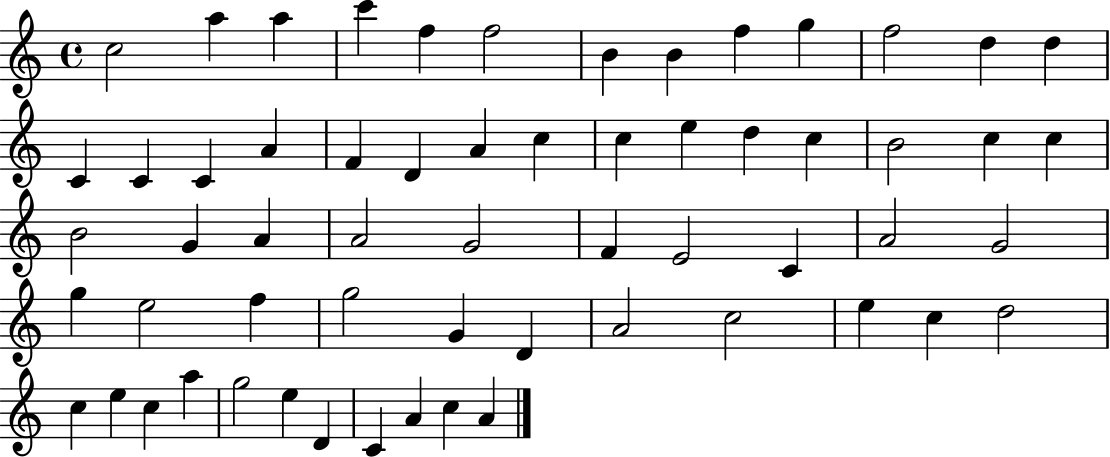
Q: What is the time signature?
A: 4/4